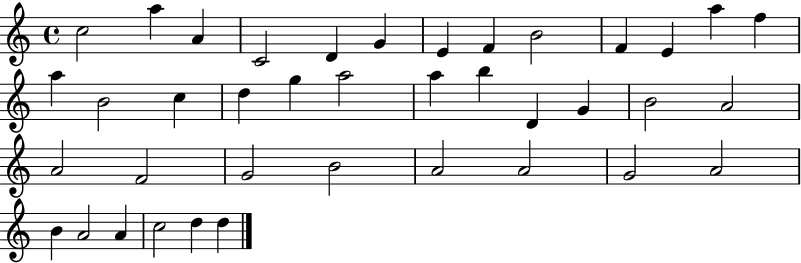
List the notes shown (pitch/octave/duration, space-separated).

C5/h A5/q A4/q C4/h D4/q G4/q E4/q F4/q B4/h F4/q E4/q A5/q F5/q A5/q B4/h C5/q D5/q G5/q A5/h A5/q B5/q D4/q G4/q B4/h A4/h A4/h F4/h G4/h B4/h A4/h A4/h G4/h A4/h B4/q A4/h A4/q C5/h D5/q D5/q